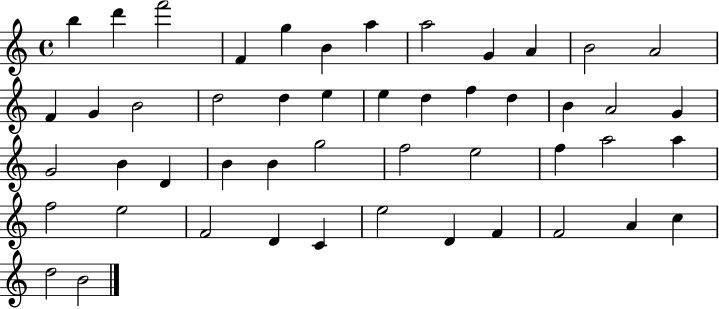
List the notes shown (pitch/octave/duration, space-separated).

B5/q D6/q F6/h F4/q G5/q B4/q A5/q A5/h G4/q A4/q B4/h A4/h F4/q G4/q B4/h D5/h D5/q E5/q E5/q D5/q F5/q D5/q B4/q A4/h G4/q G4/h B4/q D4/q B4/q B4/q G5/h F5/h E5/h F5/q A5/h A5/q F5/h E5/h F4/h D4/q C4/q E5/h D4/q F4/q F4/h A4/q C5/q D5/h B4/h